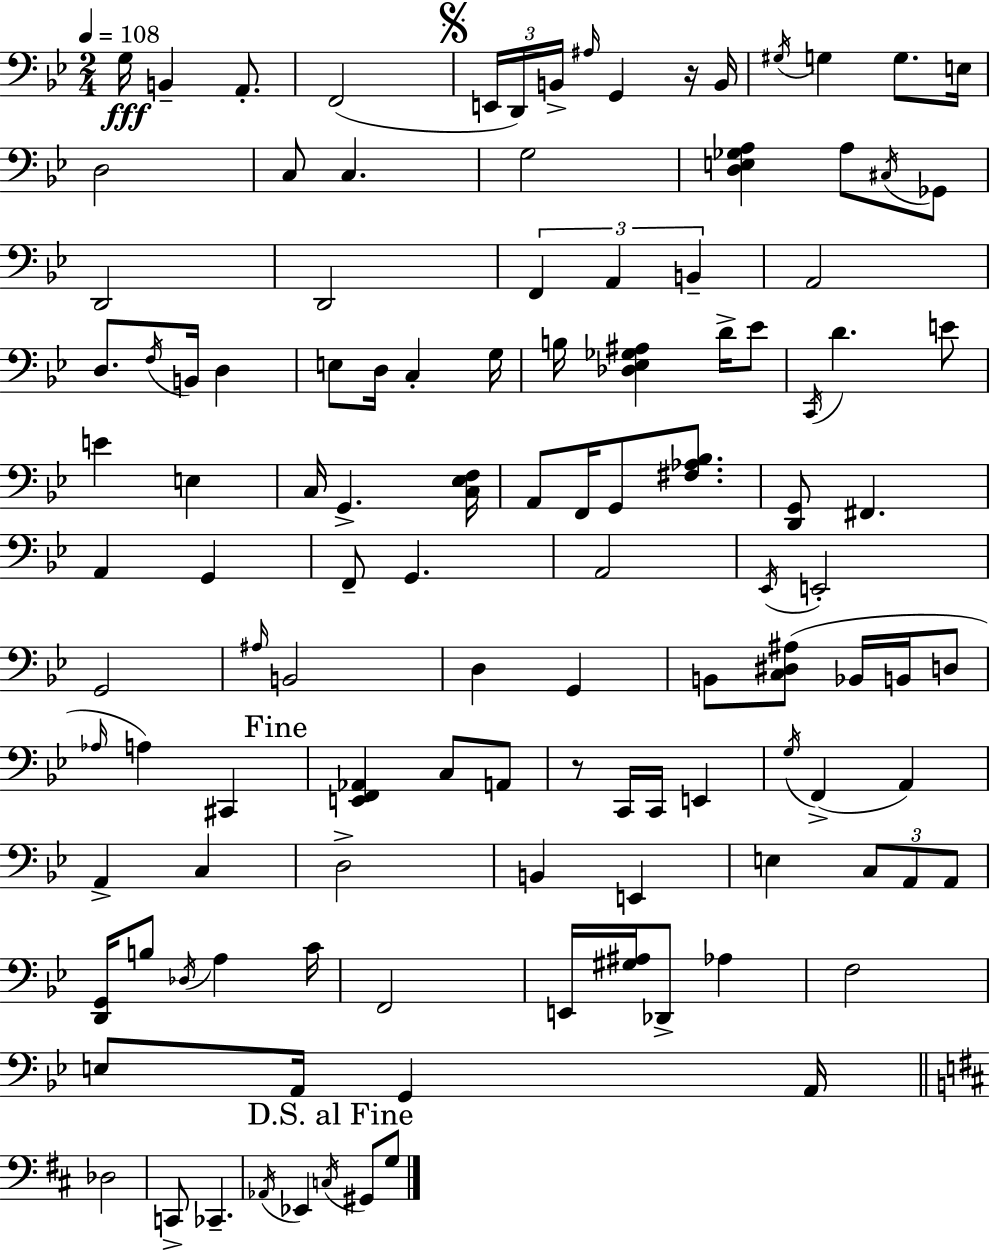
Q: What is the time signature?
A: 2/4